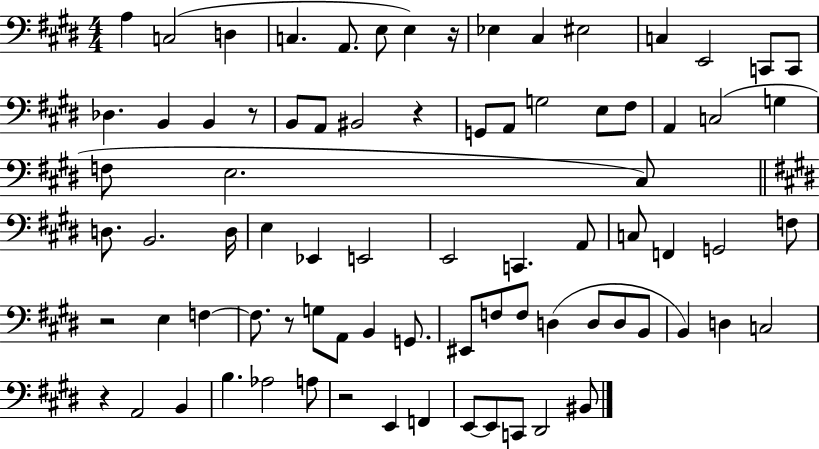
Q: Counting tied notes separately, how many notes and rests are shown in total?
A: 80